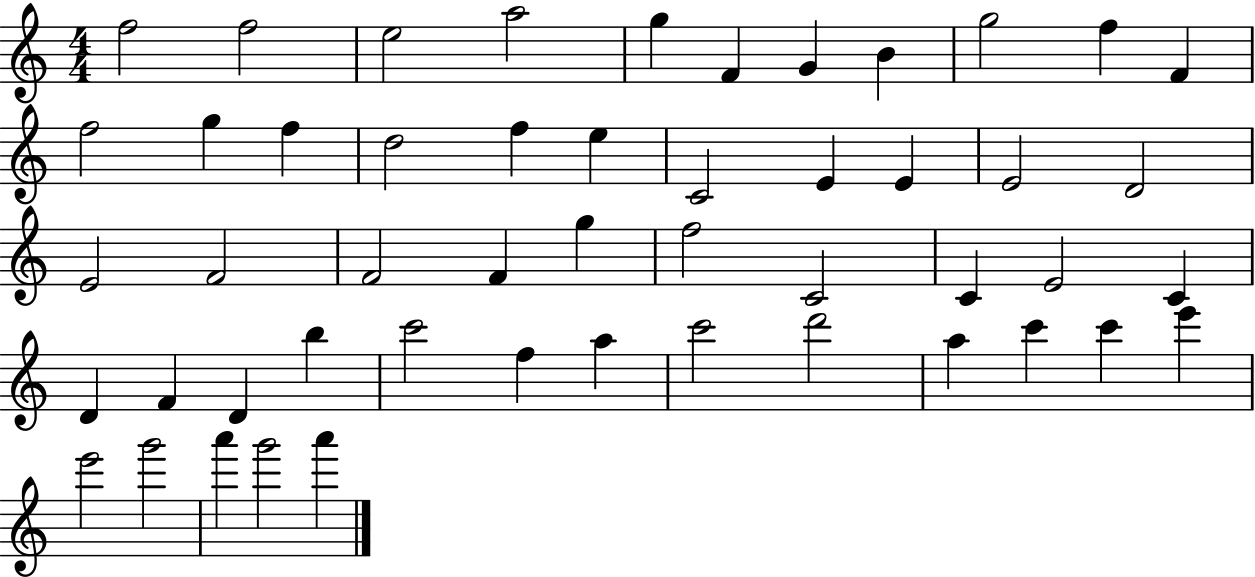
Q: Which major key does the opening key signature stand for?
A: C major